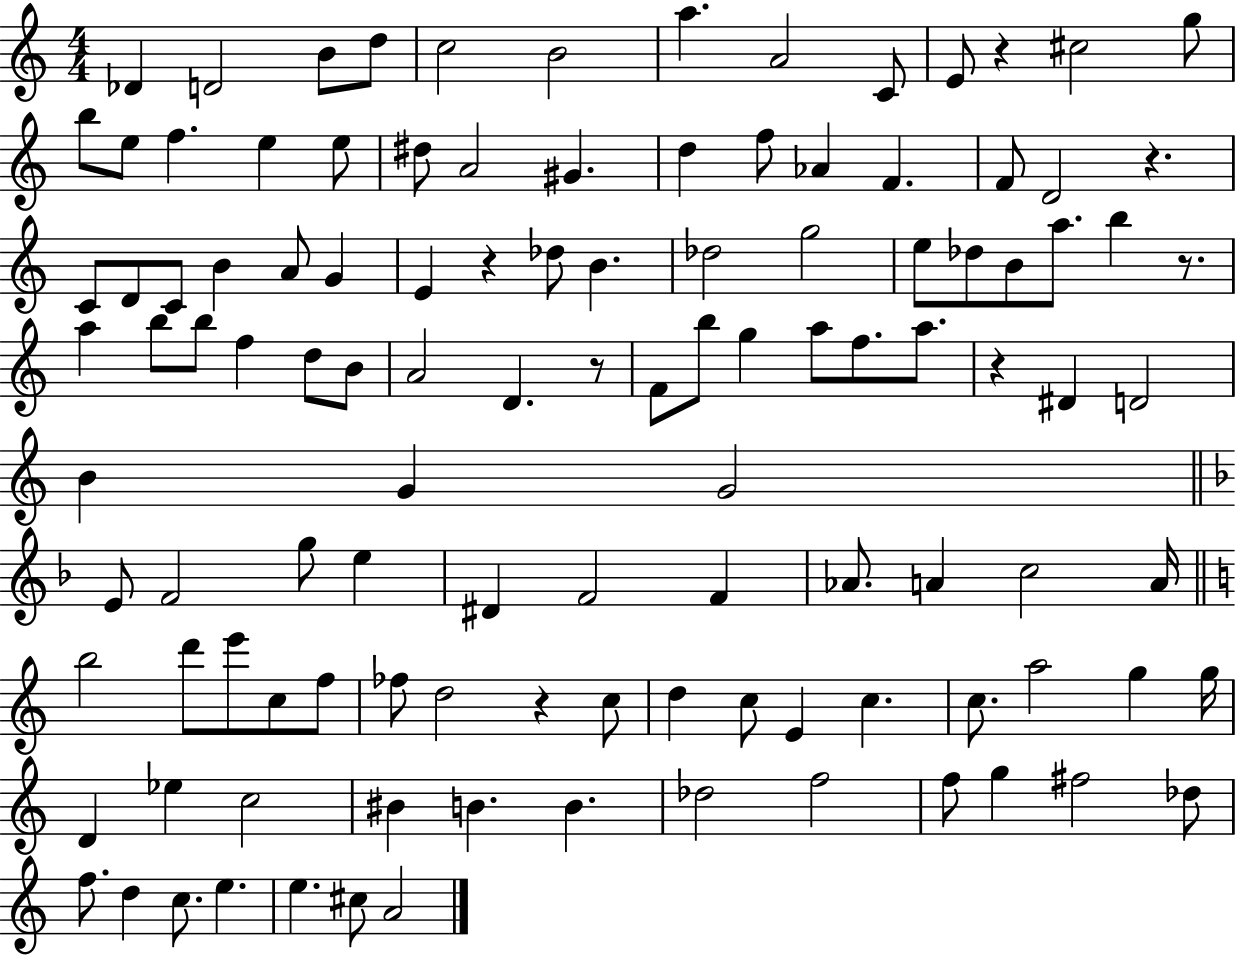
Db4/q D4/h B4/e D5/e C5/h B4/h A5/q. A4/h C4/e E4/e R/q C#5/h G5/e B5/e E5/e F5/q. E5/q E5/e D#5/e A4/h G#4/q. D5/q F5/e Ab4/q F4/q. F4/e D4/h R/q. C4/e D4/e C4/e B4/q A4/e G4/q E4/q R/q Db5/e B4/q. Db5/h G5/h E5/e Db5/e B4/e A5/e. B5/q R/e. A5/q B5/e B5/e F5/q D5/e B4/e A4/h D4/q. R/e F4/e B5/e G5/q A5/e F5/e. A5/e. R/q D#4/q D4/h B4/q G4/q G4/h E4/e F4/h G5/e E5/q D#4/q F4/h F4/q Ab4/e. A4/q C5/h A4/s B5/h D6/e E6/e C5/e F5/e Fb5/e D5/h R/q C5/e D5/q C5/e E4/q C5/q. C5/e. A5/h G5/q G5/s D4/q Eb5/q C5/h B#4/q B4/q. B4/q. Db5/h F5/h F5/e G5/q F#5/h Db5/e F5/e. D5/q C5/e. E5/q. E5/q. C#5/e A4/h